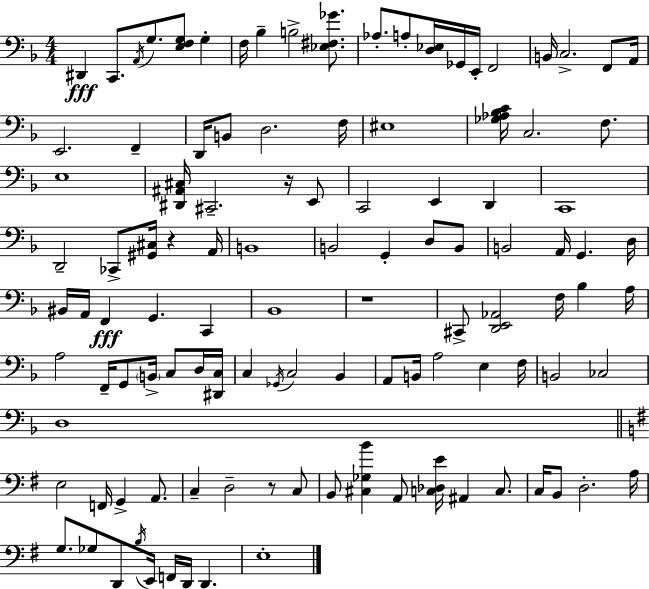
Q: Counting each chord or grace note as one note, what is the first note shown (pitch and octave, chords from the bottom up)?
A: D#2